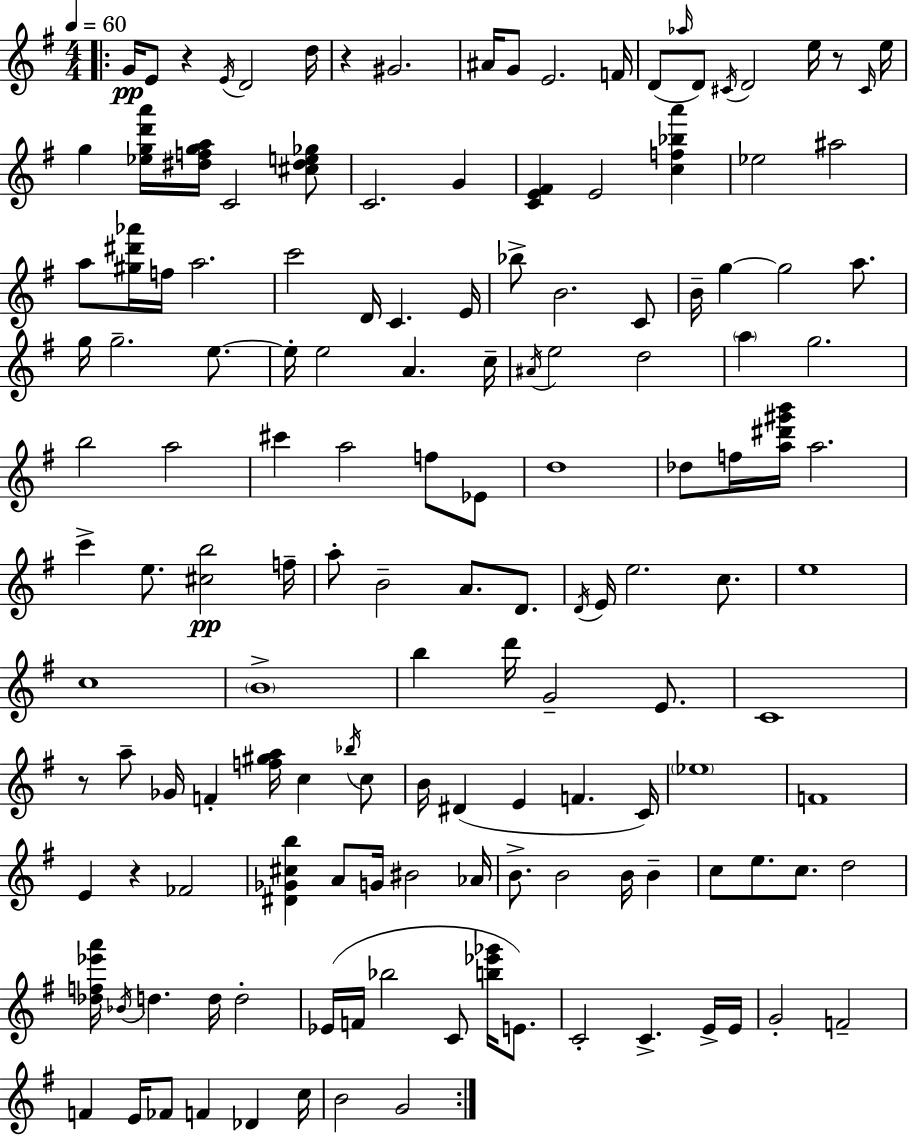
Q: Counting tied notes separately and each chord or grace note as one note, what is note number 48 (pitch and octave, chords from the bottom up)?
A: E5